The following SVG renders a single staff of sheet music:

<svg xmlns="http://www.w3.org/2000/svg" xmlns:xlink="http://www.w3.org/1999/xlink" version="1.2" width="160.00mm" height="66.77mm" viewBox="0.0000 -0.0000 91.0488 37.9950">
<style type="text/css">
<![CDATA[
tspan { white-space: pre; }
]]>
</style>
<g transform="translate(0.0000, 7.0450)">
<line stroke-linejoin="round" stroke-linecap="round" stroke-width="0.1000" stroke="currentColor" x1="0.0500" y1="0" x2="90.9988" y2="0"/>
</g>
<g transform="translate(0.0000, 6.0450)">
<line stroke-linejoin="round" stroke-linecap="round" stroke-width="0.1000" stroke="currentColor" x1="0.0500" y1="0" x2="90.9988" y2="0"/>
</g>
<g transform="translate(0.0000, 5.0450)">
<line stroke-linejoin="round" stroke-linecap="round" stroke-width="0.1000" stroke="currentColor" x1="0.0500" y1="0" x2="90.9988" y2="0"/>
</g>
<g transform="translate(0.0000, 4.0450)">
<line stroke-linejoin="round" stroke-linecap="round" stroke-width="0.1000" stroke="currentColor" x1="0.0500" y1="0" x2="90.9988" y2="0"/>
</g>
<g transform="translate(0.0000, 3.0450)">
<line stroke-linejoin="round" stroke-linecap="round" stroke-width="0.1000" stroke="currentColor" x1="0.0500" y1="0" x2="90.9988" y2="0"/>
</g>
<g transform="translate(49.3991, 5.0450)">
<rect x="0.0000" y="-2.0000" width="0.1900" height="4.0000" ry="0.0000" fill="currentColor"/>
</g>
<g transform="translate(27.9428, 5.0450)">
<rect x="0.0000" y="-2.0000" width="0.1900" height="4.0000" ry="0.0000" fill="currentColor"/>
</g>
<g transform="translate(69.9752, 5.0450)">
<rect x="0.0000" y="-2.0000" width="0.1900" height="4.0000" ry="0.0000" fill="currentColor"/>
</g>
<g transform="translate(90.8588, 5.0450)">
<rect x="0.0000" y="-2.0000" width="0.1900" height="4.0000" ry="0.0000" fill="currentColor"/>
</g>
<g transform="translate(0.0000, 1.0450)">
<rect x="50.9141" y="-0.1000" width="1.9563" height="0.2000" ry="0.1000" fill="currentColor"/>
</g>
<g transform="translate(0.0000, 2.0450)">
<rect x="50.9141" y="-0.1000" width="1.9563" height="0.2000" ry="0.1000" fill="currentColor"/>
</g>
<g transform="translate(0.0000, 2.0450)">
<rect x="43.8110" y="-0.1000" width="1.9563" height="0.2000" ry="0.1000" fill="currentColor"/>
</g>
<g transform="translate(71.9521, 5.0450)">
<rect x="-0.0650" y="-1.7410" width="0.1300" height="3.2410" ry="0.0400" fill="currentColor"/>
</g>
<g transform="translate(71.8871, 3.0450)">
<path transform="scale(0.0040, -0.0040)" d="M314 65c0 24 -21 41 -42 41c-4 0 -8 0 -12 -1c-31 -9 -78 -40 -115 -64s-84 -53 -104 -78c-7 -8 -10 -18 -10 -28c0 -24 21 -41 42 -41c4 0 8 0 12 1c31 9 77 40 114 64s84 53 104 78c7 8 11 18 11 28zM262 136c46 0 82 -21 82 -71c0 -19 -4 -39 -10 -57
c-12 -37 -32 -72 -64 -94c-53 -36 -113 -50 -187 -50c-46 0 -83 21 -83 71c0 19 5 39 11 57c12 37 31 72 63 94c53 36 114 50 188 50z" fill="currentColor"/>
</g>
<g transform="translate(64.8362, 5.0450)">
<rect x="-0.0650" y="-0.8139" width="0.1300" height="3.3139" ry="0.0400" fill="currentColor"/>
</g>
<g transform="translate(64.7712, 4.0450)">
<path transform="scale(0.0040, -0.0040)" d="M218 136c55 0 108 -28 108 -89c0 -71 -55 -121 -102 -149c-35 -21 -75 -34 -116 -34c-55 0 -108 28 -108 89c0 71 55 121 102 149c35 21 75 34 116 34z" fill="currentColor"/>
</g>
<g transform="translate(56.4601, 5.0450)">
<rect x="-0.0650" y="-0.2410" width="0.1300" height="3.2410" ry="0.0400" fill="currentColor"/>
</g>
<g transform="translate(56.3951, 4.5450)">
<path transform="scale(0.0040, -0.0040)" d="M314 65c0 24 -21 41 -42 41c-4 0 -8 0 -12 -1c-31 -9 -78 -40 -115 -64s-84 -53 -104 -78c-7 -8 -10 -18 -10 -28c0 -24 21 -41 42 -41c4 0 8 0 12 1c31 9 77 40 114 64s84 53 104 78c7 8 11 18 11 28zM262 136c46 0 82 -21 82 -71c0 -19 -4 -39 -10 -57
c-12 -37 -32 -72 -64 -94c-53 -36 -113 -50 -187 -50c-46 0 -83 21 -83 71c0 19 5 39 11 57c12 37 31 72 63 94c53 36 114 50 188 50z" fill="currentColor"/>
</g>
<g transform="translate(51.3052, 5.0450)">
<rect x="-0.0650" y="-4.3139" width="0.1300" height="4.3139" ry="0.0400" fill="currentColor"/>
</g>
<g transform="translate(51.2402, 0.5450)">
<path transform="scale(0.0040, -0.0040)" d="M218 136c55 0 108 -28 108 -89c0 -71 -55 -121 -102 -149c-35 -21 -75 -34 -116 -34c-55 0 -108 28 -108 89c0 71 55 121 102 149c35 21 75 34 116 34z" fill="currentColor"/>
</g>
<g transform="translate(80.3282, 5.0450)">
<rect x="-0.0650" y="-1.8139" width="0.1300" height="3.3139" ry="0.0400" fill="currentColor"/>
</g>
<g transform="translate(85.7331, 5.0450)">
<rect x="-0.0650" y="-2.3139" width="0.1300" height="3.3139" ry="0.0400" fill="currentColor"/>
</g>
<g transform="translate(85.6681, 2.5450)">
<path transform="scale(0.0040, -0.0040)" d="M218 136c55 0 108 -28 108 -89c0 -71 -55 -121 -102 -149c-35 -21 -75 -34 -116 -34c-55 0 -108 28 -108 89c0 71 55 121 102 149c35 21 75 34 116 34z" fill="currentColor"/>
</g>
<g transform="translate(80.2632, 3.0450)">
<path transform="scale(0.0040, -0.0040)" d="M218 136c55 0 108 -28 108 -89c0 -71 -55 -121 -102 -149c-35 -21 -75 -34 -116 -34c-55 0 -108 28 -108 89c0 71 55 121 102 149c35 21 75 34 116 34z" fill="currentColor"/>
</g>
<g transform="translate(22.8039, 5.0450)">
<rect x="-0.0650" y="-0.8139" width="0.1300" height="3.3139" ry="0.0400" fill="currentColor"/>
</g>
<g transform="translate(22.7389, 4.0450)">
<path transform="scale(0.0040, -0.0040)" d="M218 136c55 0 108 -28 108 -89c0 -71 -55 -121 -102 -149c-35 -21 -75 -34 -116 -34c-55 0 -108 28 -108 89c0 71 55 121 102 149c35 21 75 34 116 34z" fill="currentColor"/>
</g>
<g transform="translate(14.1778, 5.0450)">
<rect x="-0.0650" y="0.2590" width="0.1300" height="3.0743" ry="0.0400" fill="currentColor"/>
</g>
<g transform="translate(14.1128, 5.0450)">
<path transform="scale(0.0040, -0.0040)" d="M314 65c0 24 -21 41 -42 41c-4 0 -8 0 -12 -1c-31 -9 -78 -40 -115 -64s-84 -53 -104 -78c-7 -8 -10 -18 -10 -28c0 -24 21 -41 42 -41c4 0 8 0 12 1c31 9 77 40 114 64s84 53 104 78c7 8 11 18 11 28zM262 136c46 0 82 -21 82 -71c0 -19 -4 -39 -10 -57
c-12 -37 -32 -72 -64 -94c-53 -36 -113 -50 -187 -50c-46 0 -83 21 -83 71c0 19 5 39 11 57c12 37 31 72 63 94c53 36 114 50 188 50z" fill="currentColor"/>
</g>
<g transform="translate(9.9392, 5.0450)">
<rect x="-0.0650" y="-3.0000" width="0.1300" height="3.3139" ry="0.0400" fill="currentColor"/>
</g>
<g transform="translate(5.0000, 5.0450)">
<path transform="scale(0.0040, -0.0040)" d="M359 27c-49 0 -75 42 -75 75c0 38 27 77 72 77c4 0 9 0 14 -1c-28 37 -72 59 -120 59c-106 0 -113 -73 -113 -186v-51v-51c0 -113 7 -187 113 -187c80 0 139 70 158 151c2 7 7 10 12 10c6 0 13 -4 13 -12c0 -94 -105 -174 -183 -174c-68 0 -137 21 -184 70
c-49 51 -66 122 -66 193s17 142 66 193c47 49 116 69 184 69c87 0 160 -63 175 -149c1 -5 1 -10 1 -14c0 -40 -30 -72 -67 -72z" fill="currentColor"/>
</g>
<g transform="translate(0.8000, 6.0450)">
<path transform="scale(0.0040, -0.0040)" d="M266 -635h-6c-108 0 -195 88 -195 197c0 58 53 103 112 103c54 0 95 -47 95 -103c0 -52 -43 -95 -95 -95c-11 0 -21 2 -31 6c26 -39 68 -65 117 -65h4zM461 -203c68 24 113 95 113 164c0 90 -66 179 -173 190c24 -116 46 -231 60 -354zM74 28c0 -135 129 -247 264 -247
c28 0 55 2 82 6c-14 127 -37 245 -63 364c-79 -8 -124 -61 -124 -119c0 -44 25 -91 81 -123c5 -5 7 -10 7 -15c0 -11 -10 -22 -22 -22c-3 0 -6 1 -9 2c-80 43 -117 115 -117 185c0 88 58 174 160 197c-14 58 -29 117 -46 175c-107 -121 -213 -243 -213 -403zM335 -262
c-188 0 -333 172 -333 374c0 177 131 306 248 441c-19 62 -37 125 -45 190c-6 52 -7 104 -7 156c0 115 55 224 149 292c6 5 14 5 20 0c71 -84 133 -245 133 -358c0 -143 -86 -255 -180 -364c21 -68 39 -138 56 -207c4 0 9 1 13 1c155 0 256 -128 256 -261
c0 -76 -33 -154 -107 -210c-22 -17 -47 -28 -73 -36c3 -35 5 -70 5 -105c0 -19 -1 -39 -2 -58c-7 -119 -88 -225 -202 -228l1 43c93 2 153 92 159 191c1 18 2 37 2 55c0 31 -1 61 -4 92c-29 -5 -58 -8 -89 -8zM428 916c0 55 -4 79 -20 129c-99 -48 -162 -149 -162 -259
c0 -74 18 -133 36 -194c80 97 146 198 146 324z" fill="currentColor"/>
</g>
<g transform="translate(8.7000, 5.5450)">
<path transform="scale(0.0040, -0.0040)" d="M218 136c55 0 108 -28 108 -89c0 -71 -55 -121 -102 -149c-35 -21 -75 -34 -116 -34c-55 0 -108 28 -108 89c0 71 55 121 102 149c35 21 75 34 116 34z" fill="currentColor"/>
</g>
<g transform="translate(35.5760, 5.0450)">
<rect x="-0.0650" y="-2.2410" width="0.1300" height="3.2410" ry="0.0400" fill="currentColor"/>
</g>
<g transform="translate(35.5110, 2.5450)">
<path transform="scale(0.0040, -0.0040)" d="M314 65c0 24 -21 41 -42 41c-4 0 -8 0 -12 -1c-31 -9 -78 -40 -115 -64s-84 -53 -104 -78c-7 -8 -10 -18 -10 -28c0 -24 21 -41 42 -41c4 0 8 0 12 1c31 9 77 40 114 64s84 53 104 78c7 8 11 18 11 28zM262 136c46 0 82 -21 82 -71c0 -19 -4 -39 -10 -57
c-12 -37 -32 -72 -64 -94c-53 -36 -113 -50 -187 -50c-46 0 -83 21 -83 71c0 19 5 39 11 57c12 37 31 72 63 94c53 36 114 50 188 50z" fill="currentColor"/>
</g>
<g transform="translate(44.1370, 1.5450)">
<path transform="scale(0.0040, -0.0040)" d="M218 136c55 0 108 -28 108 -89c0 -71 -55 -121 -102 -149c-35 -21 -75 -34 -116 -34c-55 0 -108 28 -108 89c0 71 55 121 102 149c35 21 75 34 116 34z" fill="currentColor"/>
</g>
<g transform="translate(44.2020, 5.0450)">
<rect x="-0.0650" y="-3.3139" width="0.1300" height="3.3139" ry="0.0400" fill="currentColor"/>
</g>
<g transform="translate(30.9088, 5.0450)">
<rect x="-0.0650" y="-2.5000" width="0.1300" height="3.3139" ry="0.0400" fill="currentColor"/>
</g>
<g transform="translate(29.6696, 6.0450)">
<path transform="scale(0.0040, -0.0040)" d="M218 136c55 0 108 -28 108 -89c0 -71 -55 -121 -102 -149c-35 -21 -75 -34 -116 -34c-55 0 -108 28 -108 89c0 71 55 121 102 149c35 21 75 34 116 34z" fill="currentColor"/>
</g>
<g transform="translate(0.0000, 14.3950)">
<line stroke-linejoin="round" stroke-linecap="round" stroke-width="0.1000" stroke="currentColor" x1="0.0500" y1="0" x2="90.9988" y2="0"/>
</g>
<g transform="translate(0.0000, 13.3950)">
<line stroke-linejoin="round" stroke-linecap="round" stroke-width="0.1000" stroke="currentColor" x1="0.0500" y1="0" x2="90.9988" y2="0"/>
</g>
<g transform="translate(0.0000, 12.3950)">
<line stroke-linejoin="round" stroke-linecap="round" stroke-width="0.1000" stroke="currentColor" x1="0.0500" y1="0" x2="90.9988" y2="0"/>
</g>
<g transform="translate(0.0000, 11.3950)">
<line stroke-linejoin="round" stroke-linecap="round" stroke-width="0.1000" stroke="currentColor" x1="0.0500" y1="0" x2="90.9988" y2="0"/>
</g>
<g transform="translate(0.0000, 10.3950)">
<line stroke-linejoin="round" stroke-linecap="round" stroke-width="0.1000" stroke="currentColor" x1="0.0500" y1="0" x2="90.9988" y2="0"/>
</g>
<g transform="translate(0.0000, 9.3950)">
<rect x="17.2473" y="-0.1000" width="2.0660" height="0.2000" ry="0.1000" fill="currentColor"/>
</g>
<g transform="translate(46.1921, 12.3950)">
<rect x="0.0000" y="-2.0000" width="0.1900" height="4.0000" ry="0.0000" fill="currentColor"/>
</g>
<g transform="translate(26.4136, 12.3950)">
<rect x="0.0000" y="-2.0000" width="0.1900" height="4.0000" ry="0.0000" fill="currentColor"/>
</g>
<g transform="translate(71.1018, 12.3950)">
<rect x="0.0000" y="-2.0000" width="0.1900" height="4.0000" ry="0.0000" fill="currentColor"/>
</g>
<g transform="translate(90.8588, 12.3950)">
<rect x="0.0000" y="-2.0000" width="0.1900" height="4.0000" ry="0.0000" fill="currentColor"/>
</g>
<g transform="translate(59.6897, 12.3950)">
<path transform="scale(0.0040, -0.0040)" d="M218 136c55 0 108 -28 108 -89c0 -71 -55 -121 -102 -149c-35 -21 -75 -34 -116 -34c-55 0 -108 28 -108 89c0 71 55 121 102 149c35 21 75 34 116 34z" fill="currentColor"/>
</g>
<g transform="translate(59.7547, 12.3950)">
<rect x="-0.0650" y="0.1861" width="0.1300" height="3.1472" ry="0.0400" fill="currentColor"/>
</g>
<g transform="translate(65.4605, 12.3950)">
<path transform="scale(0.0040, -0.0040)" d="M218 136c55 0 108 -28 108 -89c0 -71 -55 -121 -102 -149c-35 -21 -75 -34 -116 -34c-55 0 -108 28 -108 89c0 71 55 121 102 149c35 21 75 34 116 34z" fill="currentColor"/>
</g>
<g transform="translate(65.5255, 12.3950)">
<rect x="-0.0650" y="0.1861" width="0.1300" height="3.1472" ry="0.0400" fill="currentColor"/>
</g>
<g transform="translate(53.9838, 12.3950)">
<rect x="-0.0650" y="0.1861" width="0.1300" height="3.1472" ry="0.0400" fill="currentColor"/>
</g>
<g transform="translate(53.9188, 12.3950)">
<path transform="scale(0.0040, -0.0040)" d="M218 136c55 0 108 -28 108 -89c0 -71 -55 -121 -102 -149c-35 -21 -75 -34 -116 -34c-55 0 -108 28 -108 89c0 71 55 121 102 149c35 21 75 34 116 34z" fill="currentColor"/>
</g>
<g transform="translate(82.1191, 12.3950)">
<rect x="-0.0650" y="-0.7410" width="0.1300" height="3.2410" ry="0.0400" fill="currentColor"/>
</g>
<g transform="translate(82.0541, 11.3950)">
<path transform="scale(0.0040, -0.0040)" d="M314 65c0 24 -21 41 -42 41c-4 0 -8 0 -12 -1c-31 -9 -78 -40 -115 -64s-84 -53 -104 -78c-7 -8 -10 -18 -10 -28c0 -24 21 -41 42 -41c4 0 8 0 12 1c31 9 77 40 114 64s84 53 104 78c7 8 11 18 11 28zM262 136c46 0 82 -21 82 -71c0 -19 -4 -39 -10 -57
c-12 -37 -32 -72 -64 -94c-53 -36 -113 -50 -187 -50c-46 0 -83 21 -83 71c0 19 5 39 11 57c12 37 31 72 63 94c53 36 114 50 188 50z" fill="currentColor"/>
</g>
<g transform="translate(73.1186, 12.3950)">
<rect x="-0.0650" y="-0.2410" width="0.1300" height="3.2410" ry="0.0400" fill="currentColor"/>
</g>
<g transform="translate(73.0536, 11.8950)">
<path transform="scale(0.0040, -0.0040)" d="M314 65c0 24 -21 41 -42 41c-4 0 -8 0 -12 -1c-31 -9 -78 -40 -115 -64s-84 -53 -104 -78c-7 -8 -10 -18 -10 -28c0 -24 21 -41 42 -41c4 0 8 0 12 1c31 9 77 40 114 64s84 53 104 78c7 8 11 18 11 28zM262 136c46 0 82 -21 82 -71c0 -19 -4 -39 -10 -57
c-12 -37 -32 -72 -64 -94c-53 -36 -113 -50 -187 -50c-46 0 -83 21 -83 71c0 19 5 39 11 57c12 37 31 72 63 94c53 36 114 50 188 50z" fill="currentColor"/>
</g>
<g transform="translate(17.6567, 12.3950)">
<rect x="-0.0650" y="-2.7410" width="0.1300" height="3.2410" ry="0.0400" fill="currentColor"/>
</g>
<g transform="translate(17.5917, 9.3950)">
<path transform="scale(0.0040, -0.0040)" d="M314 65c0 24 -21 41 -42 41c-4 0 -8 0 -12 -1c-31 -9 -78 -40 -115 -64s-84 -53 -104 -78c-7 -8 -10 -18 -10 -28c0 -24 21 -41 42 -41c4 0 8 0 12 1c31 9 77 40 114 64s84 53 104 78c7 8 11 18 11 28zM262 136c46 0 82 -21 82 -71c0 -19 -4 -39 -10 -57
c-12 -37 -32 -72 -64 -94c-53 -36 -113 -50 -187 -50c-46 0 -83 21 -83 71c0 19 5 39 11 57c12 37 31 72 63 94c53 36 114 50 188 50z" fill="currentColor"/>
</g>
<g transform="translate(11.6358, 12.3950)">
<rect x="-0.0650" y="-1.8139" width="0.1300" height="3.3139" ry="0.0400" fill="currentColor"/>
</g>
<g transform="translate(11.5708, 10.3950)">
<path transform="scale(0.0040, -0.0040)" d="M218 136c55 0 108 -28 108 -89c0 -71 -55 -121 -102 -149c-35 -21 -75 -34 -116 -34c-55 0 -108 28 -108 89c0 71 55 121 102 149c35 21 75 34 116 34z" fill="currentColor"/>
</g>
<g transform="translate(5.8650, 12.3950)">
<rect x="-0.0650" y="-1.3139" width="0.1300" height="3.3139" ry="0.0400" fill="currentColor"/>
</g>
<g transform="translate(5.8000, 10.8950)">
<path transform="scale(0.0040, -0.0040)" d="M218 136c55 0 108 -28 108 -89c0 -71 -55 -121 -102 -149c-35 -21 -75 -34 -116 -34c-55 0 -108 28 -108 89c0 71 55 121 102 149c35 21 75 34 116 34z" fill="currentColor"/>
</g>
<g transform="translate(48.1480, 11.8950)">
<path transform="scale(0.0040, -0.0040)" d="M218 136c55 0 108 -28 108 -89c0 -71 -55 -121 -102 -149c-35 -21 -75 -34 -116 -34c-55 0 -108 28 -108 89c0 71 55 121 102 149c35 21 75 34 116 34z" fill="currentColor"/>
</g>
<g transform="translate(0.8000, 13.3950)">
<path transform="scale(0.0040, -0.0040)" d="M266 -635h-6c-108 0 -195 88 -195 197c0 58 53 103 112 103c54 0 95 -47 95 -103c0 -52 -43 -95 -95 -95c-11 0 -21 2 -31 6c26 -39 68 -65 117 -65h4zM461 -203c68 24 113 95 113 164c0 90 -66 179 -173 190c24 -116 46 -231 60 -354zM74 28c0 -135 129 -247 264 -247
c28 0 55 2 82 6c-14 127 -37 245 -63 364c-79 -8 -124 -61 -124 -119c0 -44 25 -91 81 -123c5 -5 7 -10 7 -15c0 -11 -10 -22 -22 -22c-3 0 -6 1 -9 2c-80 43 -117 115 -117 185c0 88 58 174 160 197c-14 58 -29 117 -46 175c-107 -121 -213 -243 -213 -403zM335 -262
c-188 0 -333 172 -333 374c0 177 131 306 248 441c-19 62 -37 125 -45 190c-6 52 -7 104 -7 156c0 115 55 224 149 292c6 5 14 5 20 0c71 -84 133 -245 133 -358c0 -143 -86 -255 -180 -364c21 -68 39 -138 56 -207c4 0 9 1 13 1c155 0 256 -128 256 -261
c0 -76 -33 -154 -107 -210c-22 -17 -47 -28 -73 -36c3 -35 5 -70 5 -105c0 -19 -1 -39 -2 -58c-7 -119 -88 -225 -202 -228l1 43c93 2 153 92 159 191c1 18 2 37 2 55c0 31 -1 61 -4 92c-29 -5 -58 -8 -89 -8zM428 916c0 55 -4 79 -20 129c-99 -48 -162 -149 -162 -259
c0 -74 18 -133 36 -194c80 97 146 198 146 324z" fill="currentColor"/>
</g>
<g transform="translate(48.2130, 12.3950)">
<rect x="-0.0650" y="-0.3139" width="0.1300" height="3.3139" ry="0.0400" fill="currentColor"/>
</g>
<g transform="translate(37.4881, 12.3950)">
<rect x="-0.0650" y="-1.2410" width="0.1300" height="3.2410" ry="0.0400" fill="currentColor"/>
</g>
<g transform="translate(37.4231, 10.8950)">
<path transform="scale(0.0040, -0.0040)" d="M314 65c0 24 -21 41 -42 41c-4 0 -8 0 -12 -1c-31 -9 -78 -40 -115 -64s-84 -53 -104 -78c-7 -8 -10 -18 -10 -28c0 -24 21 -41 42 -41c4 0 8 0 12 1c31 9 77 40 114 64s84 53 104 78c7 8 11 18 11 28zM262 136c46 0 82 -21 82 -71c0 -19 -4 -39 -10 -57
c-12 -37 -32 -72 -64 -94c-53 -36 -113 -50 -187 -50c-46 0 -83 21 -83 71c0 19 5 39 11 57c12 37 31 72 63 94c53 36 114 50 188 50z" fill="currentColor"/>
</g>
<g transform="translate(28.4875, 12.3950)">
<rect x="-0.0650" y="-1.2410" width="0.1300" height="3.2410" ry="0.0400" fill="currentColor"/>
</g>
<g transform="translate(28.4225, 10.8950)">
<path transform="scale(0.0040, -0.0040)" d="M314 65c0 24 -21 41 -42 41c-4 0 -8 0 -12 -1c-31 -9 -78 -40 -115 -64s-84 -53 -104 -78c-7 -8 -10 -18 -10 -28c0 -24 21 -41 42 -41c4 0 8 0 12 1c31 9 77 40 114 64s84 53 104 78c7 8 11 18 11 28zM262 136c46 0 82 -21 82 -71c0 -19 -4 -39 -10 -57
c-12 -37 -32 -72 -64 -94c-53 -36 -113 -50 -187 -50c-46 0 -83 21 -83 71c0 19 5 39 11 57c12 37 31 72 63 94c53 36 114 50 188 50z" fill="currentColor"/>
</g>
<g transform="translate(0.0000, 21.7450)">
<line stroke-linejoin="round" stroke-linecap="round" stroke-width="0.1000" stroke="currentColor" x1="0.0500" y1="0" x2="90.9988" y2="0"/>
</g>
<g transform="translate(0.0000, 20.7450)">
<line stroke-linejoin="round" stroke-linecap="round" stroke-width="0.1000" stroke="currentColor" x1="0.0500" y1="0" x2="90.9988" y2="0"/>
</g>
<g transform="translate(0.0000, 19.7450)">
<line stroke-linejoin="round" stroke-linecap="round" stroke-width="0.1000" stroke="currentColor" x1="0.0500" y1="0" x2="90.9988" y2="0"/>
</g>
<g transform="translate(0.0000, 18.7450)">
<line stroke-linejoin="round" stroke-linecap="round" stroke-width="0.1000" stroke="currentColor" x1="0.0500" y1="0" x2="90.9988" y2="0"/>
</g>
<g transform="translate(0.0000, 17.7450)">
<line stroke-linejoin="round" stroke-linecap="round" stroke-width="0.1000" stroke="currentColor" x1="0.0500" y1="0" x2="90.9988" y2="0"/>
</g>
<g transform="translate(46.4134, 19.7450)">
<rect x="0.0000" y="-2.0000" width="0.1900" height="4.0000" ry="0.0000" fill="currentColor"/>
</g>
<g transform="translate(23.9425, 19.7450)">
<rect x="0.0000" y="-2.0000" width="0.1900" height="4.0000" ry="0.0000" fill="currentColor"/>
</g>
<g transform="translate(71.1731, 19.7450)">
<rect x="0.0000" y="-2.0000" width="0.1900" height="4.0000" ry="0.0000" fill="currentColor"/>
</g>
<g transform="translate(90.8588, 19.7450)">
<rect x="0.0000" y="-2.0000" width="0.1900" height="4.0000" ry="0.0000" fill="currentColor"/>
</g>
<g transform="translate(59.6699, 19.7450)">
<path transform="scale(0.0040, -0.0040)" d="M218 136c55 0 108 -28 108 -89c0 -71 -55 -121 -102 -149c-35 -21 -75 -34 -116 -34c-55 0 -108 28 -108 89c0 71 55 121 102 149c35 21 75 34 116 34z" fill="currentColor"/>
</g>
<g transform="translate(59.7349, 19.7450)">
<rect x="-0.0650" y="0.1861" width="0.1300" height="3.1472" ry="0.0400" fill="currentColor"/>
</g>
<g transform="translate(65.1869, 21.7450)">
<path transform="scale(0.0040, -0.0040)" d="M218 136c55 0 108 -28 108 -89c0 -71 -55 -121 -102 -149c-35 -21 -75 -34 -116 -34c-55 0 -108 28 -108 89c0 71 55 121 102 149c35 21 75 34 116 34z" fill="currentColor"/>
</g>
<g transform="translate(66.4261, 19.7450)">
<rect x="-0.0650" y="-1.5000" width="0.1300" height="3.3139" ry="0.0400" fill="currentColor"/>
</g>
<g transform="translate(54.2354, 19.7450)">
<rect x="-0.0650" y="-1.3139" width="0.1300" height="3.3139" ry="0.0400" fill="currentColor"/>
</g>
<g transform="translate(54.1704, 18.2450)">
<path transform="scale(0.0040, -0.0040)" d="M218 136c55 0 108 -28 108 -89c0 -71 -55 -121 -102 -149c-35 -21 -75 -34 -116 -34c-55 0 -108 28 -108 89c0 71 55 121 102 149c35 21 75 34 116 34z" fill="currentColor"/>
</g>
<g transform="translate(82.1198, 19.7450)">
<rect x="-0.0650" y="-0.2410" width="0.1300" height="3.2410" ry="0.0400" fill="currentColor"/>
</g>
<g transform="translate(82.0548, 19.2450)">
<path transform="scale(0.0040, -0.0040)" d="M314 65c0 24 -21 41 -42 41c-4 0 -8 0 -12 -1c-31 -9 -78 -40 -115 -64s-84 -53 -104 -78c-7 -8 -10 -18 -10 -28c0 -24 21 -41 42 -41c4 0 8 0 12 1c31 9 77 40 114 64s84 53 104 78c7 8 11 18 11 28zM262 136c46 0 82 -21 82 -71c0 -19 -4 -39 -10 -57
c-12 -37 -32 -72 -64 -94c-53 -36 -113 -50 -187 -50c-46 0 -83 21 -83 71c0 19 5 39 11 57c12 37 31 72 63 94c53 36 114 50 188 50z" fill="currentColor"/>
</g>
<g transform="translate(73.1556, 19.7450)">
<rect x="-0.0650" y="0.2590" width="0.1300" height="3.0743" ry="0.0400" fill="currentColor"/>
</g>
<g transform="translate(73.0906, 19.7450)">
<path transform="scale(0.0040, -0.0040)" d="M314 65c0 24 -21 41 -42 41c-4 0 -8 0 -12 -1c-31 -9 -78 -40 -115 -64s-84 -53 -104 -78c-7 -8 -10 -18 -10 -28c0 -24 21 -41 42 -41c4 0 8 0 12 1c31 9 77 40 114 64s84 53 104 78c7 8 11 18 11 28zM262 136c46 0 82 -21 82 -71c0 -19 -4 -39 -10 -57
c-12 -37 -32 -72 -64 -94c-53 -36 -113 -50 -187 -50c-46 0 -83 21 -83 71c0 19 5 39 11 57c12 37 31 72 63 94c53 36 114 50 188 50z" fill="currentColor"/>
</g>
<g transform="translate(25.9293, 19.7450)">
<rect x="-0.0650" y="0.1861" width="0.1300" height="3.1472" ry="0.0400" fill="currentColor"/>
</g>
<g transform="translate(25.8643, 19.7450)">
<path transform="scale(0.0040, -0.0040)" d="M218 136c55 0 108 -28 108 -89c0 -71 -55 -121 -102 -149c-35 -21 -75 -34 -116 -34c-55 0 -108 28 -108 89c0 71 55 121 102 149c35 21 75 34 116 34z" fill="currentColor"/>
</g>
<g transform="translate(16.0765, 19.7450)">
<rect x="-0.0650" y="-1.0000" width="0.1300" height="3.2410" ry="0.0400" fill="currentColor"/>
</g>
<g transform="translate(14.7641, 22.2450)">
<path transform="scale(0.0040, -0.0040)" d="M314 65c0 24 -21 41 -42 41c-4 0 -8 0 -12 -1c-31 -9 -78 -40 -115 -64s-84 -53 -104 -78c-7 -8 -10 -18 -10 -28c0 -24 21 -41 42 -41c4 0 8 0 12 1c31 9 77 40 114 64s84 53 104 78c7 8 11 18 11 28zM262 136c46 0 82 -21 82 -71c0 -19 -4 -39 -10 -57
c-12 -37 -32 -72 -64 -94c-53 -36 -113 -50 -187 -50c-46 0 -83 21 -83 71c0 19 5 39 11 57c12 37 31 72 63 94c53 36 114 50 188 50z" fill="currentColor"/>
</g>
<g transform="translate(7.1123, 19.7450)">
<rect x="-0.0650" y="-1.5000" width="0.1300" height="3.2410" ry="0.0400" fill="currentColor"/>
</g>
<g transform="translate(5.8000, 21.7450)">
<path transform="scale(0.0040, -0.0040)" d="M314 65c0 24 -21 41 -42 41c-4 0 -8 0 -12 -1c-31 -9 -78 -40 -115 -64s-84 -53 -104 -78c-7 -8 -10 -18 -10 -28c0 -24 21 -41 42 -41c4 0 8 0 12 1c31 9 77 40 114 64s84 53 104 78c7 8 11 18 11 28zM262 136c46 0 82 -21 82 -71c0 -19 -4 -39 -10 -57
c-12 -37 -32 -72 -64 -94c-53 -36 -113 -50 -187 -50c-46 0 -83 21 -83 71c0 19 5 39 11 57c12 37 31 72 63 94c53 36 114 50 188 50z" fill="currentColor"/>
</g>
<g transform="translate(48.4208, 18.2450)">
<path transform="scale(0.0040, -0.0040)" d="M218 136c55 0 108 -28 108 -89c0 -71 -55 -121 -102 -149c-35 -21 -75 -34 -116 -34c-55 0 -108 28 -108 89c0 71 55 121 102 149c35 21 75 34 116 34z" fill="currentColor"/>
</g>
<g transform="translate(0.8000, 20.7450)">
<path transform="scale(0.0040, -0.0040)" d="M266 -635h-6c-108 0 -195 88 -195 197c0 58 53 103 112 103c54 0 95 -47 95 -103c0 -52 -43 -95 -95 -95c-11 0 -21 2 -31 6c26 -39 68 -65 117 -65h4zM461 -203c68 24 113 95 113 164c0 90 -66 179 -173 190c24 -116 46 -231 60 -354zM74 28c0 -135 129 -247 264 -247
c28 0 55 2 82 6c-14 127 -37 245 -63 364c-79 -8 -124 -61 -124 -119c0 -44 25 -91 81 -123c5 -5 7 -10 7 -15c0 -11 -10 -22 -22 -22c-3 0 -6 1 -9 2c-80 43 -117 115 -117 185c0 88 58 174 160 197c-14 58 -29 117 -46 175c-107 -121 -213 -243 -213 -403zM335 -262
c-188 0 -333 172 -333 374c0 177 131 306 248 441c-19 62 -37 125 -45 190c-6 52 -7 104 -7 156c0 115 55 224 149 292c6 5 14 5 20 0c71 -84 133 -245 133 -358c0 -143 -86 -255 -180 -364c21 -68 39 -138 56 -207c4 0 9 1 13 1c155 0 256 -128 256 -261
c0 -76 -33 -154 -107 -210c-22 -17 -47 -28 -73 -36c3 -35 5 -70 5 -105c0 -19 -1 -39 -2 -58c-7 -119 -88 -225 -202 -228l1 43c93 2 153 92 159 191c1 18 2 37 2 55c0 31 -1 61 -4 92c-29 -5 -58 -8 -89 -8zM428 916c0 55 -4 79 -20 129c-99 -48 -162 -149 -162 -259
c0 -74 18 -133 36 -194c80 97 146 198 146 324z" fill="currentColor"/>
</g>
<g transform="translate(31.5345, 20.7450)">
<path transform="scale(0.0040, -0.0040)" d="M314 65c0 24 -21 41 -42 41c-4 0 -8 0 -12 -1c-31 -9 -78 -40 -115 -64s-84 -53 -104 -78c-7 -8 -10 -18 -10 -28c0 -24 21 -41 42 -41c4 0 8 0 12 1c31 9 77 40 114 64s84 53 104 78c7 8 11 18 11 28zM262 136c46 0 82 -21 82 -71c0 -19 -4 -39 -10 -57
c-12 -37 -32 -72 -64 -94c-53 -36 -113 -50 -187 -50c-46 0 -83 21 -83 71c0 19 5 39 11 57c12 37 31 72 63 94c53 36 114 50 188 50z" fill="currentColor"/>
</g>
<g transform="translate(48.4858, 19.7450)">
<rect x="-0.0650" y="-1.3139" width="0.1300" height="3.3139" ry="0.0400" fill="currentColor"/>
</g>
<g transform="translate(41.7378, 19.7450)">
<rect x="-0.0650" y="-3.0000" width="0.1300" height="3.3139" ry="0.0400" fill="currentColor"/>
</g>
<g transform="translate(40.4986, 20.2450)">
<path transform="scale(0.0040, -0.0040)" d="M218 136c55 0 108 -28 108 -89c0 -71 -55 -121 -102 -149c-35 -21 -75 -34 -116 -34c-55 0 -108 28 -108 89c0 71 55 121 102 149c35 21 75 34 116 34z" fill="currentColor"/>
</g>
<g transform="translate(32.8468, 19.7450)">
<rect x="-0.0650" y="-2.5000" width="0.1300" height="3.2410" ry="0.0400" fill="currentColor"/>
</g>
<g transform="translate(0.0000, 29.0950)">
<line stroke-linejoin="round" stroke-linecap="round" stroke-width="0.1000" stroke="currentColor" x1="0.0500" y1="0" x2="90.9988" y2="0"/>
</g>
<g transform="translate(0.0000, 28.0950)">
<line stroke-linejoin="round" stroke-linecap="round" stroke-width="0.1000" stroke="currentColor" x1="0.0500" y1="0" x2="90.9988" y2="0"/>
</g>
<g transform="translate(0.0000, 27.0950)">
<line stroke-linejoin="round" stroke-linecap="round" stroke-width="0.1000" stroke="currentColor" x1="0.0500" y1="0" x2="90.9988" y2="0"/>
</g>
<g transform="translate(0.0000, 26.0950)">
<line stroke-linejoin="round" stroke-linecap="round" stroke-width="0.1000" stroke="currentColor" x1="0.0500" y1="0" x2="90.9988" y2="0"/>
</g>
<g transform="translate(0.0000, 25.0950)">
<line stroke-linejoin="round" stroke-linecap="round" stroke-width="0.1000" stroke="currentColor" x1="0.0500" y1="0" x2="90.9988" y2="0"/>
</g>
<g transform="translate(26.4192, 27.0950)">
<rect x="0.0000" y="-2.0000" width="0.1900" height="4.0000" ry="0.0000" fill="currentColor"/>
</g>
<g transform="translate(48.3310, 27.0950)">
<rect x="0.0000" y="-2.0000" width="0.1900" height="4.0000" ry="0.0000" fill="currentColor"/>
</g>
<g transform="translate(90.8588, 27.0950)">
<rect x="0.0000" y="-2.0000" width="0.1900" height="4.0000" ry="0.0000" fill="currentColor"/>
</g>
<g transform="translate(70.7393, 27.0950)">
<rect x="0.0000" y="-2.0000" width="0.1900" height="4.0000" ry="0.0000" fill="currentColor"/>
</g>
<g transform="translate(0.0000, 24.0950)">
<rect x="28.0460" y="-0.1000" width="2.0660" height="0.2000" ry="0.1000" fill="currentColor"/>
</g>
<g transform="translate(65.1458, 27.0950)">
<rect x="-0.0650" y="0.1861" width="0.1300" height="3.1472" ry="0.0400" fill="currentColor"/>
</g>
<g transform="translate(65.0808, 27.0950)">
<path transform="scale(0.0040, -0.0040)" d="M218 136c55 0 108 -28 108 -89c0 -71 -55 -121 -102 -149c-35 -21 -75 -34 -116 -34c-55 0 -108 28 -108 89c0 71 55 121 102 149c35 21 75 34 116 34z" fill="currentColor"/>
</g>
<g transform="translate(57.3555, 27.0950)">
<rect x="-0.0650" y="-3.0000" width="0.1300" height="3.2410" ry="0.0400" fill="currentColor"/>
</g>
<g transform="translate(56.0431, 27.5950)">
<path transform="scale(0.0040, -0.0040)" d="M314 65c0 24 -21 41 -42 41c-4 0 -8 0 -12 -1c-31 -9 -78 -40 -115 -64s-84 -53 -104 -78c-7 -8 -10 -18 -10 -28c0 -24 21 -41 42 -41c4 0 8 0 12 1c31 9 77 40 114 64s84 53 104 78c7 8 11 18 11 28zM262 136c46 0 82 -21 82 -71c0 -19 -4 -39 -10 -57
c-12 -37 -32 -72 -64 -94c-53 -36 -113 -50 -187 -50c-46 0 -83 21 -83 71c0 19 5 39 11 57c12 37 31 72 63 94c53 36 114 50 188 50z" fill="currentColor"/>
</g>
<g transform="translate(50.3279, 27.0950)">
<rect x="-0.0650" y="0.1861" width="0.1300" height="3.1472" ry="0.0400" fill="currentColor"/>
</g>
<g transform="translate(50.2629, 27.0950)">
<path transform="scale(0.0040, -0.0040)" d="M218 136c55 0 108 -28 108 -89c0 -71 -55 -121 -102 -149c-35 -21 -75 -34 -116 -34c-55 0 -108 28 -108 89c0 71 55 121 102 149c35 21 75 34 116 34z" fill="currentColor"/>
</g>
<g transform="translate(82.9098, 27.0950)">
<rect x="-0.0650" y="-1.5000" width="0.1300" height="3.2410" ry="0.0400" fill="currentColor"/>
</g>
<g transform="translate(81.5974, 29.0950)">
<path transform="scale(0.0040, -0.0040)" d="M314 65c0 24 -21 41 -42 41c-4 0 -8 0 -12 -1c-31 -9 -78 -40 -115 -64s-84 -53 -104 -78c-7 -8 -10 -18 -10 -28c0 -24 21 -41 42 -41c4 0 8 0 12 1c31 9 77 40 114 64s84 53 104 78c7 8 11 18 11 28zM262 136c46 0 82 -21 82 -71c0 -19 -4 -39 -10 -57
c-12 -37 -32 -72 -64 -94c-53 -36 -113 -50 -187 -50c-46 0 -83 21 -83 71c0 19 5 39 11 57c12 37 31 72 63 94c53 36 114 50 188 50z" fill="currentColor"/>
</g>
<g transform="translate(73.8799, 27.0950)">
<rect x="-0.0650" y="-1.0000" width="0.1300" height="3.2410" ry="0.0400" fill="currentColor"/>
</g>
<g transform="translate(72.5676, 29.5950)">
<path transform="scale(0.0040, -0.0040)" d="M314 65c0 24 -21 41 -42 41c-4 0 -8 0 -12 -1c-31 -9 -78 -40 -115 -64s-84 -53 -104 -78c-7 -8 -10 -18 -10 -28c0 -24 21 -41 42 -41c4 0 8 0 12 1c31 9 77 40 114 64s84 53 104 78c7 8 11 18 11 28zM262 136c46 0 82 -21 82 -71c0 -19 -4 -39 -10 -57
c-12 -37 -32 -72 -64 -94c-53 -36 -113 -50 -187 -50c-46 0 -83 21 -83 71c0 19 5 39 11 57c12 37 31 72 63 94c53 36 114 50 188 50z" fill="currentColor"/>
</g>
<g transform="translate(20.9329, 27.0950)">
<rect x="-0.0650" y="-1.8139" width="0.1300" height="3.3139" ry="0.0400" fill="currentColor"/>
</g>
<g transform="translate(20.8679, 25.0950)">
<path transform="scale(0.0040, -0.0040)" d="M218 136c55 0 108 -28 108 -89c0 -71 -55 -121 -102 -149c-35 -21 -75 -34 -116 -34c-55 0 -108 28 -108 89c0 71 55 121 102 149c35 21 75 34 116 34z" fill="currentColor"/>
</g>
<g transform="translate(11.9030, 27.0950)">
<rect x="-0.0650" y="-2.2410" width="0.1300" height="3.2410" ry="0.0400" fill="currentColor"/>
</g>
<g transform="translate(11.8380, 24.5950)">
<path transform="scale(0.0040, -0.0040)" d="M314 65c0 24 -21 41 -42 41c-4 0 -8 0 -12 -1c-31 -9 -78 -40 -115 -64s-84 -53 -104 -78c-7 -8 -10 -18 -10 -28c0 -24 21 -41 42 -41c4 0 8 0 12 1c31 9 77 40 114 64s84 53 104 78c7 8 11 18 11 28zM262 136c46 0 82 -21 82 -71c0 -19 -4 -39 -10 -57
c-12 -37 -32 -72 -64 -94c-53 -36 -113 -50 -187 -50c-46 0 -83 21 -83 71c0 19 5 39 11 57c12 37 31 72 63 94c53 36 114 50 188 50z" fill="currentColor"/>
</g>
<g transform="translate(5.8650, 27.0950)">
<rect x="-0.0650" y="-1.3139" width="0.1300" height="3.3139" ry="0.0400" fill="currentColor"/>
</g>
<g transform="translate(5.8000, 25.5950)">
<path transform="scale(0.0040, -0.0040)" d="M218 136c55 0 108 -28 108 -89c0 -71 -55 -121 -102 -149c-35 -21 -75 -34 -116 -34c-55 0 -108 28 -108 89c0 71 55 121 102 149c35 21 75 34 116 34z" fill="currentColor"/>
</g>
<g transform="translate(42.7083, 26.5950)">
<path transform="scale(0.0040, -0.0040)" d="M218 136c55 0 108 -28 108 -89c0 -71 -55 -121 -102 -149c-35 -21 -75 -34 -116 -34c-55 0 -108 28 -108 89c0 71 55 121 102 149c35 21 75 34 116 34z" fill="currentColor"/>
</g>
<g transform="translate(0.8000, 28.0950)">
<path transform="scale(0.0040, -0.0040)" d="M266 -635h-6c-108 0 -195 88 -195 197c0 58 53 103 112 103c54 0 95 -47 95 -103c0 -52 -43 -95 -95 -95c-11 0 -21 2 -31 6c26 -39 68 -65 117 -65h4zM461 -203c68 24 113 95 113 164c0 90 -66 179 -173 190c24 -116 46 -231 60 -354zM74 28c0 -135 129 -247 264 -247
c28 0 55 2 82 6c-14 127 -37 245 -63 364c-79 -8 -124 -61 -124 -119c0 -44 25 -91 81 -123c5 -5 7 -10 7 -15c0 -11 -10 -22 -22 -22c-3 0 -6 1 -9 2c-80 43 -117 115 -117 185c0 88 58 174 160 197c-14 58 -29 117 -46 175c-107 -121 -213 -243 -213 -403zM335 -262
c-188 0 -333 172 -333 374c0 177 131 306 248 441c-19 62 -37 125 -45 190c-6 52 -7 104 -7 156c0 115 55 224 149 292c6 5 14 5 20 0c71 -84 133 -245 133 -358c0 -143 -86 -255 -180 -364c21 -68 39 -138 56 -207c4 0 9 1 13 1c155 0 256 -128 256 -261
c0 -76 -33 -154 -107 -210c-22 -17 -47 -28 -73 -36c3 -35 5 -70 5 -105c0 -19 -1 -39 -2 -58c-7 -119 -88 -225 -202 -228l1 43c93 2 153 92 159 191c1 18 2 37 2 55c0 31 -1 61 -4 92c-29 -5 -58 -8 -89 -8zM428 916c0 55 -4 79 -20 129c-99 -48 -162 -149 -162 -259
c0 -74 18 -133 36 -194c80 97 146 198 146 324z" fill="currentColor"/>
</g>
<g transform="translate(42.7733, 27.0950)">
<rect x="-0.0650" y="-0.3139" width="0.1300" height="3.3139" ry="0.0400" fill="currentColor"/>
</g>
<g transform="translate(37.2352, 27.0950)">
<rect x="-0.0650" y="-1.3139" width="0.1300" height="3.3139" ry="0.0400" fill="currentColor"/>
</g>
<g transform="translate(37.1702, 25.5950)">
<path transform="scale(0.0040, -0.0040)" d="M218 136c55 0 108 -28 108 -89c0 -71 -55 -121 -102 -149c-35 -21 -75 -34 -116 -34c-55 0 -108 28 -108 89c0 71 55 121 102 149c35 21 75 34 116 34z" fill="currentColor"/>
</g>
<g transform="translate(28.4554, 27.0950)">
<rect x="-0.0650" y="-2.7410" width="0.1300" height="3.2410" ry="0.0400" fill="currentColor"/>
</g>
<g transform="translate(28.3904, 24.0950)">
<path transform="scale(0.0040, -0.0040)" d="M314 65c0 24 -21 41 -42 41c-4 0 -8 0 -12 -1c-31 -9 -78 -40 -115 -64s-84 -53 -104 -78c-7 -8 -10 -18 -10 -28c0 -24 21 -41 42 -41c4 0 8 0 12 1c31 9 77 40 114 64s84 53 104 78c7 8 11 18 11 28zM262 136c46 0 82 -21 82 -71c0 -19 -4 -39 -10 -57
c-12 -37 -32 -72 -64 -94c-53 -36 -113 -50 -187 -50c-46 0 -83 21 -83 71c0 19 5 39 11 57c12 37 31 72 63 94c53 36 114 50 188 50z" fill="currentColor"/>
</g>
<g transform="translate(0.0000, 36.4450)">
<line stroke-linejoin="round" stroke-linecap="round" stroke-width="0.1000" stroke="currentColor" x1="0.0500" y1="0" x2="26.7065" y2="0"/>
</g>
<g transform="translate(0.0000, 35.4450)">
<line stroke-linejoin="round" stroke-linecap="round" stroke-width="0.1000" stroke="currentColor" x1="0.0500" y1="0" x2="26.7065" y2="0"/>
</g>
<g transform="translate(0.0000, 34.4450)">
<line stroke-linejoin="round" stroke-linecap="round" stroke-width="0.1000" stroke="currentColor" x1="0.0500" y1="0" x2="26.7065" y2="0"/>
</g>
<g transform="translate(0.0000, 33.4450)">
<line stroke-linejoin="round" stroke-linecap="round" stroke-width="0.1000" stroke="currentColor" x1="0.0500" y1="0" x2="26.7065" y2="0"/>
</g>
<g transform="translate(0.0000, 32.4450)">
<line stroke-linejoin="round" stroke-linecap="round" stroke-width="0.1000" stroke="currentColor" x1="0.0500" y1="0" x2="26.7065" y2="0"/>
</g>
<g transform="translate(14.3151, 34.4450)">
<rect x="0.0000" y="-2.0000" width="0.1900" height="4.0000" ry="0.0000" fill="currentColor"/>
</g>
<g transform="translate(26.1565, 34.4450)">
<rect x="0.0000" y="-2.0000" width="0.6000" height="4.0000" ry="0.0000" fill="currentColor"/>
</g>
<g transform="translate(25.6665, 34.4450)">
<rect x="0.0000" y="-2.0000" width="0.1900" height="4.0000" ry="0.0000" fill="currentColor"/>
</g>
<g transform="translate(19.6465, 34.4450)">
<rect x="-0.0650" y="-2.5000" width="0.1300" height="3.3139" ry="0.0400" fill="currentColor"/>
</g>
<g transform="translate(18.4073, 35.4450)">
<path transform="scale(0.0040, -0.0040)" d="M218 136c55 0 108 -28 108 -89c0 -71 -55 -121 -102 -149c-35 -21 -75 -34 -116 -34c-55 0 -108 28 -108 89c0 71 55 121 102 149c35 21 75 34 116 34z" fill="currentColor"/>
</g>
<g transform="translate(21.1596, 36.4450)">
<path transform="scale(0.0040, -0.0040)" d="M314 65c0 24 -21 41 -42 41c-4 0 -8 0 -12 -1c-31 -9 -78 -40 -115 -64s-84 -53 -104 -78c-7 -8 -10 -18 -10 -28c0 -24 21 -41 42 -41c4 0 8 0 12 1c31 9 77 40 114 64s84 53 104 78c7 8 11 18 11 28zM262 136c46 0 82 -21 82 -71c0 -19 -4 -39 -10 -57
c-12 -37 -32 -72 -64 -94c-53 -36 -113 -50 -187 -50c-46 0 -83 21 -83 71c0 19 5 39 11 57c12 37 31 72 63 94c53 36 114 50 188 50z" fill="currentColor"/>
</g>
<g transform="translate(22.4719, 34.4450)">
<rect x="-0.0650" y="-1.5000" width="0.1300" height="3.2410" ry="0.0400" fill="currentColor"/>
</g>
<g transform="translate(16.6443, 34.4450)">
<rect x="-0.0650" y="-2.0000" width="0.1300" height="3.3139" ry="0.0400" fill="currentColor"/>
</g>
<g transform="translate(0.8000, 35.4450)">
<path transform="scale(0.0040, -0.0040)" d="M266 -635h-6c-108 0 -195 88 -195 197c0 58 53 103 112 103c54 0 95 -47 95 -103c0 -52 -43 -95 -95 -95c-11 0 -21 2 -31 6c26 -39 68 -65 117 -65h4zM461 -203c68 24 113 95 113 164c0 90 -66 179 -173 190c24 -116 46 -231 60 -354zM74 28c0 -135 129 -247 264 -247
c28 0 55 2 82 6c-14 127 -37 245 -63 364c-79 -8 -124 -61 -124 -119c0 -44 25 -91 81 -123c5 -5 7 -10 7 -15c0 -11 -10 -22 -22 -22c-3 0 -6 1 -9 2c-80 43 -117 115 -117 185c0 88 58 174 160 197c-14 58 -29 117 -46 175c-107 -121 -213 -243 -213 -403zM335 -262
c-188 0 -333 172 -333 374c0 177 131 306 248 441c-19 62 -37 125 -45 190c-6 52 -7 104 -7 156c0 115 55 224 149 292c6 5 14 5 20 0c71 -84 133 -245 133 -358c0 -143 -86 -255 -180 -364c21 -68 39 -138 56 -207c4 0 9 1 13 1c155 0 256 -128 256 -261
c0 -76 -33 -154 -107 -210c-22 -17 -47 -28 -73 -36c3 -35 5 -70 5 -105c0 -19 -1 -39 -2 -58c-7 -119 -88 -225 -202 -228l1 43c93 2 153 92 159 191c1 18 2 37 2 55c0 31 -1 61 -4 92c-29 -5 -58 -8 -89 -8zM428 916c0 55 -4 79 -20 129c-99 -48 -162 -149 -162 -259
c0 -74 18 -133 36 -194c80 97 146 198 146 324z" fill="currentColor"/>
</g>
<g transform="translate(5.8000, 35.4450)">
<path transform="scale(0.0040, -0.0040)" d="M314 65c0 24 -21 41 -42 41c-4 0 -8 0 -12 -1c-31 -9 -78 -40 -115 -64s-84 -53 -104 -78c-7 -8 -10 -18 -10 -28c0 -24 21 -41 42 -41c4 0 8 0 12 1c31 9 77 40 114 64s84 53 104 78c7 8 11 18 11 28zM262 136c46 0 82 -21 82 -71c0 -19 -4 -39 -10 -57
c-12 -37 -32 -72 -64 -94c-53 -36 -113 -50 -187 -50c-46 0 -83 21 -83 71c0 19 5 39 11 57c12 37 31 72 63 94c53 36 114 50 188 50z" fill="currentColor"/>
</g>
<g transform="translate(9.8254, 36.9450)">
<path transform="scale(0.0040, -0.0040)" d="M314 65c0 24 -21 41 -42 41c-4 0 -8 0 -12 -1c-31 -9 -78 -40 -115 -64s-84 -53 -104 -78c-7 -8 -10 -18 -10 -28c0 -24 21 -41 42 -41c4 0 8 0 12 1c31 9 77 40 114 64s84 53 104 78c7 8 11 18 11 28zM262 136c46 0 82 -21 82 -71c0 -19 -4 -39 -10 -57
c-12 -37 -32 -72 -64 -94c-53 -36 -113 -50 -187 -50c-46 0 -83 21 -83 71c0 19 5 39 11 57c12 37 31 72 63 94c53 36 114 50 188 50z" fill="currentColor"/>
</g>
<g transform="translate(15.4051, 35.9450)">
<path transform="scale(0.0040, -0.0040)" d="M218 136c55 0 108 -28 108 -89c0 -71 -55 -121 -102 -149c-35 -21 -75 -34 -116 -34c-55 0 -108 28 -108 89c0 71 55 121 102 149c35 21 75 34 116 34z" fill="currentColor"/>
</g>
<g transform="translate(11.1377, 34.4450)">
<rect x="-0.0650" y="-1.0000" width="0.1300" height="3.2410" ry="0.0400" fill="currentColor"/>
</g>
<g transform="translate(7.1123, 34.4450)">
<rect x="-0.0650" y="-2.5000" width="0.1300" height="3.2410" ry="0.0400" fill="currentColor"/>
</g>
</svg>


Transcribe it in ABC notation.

X:1
T:
M:C
L:1/8
K:C
A2 B4 d2 | G2 g4 b2 | d'2 c4 d2 | f4 f2 g2 |
e2 f2 a4 | e4 e4 | c2 B2 B2 B2 | c4 d4 |
E4 D4 | B2 G4 A2 | e2 e2 B2 E2 | B4 c4 |
e2 g4 f2 | a4 e2 c2 | B2 A4 B2 | D4 E4 |
G4 D4 | F2 G2 E4 |]